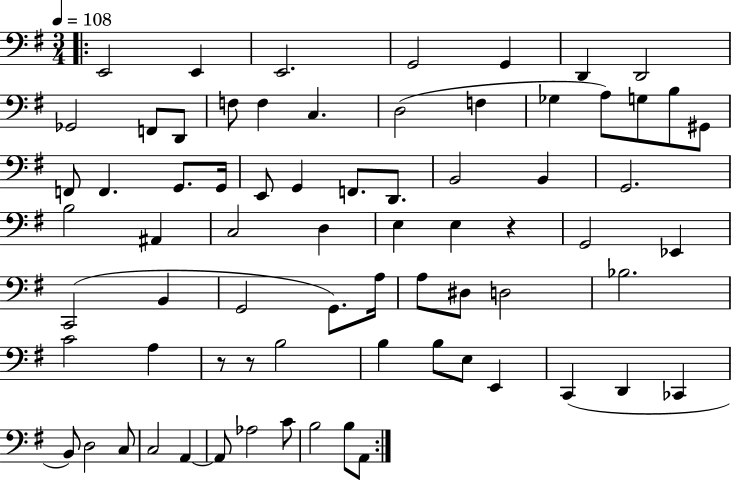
E2/h E2/q E2/h. G2/h G2/q D2/q D2/h Gb2/h F2/e D2/e F3/e F3/q C3/q. D3/h F3/q Gb3/q A3/e G3/e B3/e G#2/e F2/e F2/q. G2/e. G2/s E2/e G2/q F2/e. D2/e. B2/h B2/q G2/h. B3/h A#2/q C3/h D3/q E3/q E3/q R/q G2/h Eb2/q C2/h B2/q G2/h G2/e. A3/s A3/e D#3/e D3/h Bb3/h. C4/h A3/q R/e R/e B3/h B3/q B3/e E3/e E2/q C2/q D2/q Cb2/q B2/e D3/h C3/e C3/h A2/q A2/e Ab3/h C4/e B3/h B3/e A2/e